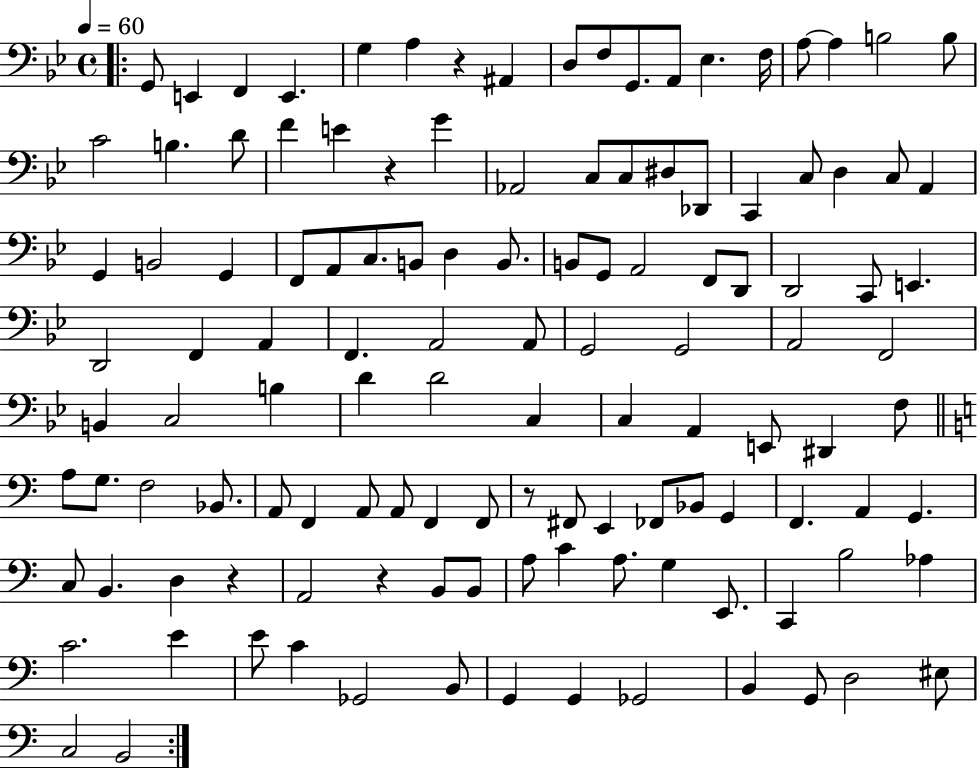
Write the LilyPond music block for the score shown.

{
  \clef bass
  \time 4/4
  \defaultTimeSignature
  \key bes \major
  \tempo 4 = 60
  \repeat volta 2 { \bar ".|:" g,8 e,4 f,4 e,4. | g4 a4 r4 ais,4 | d8 f8 g,8. a,8 ees4. f16 | a8~ a4 b2 b8 | \break c'2 b4. d'8 | f'4 e'4 r4 g'4 | aes,2 c8 c8 dis8 des,8 | c,4 c8 d4 c8 a,4 | \break g,4 b,2 g,4 | f,8 a,8 c8. b,8 d4 b,8. | b,8 g,8 a,2 f,8 d,8 | d,2 c,8 e,4. | \break d,2 f,4 a,4 | f,4. a,2 a,8 | g,2 g,2 | a,2 f,2 | \break b,4 c2 b4 | d'4 d'2 c4 | c4 a,4 e,8 dis,4 f8 | \bar "||" \break \key c \major a8 g8. f2 bes,8. | a,8 f,4 a,8 a,8 f,4 f,8 | r8 fis,8 e,4 fes,8 bes,8 g,4 | f,4. a,4 g,4. | \break c8 b,4. d4 r4 | a,2 r4 b,8 b,8 | a8 c'4 a8. g4 e,8. | c,4 b2 aes4 | \break c'2. e'4 | e'8 c'4 ges,2 b,8 | g,4 g,4 ges,2 | b,4 g,8 d2 eis8 | \break c2 b,2 | }
}